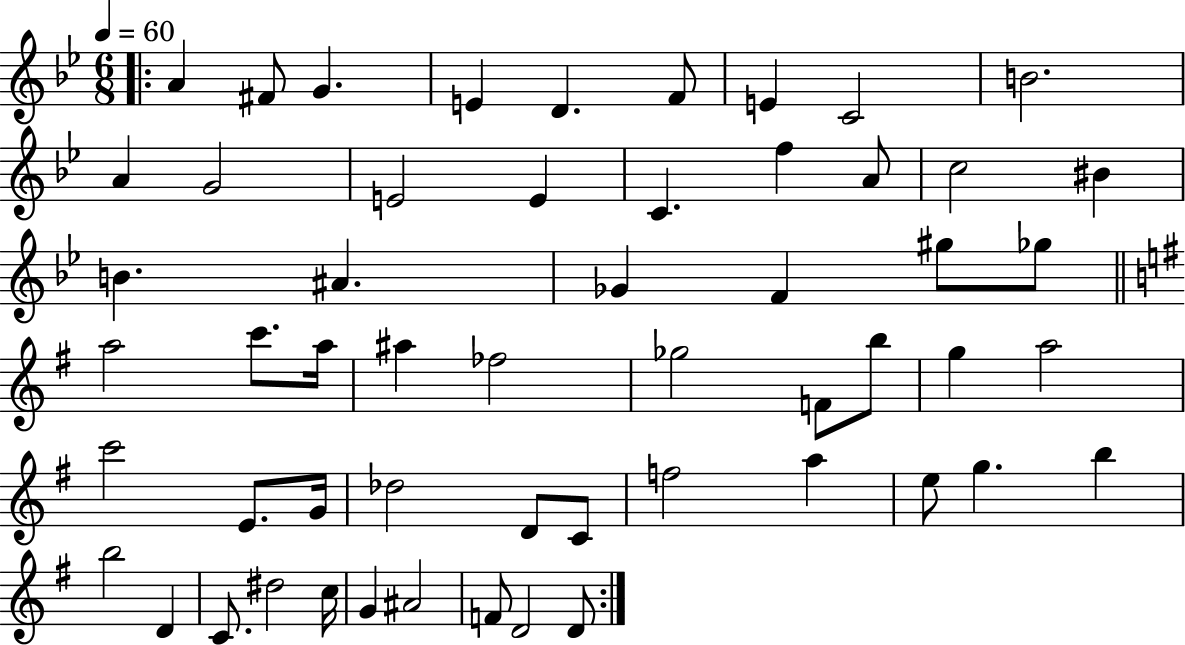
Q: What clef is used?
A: treble